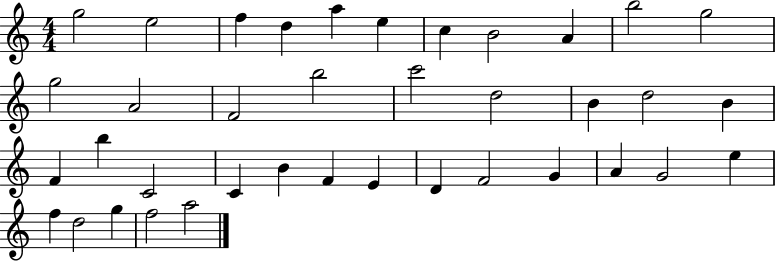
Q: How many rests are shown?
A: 0